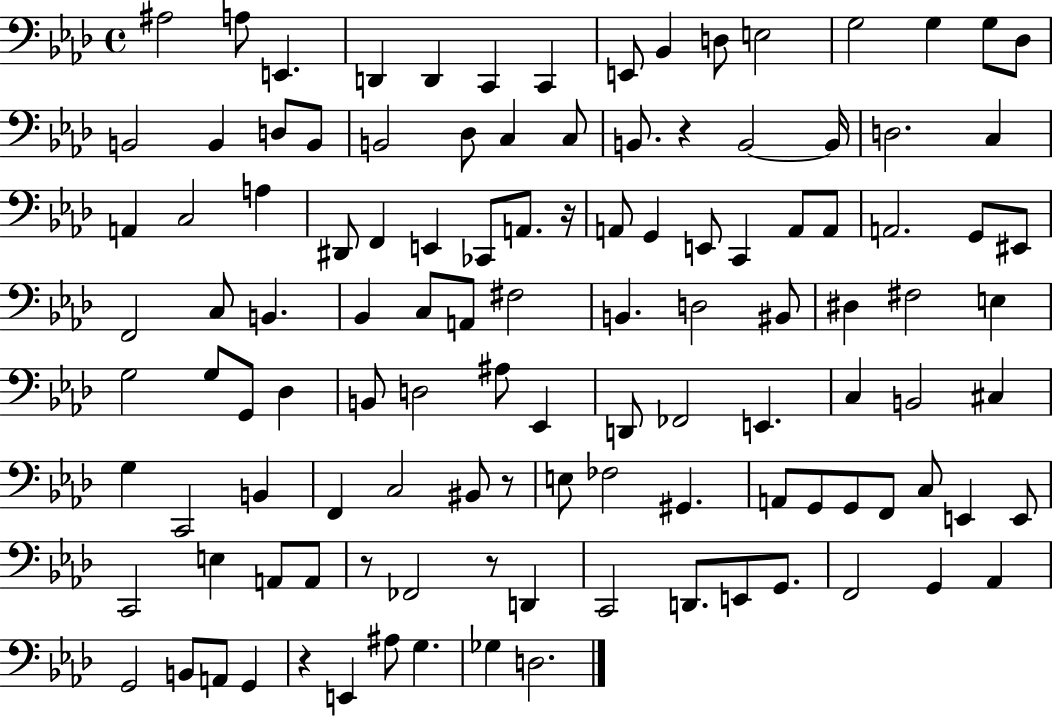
A#3/h A3/e E2/q. D2/q D2/q C2/q C2/q E2/e Bb2/q D3/e E3/h G3/h G3/q G3/e Db3/e B2/h B2/q D3/e B2/e B2/h Db3/e C3/q C3/e B2/e. R/q B2/h B2/s D3/h. C3/q A2/q C3/h A3/q D#2/e F2/q E2/q Cb2/e A2/e. R/s A2/e G2/q E2/e C2/q A2/e A2/e A2/h. G2/e E#2/e F2/h C3/e B2/q. Bb2/q C3/e A2/e F#3/h B2/q. D3/h B#2/e D#3/q F#3/h E3/q G3/h G3/e G2/e Db3/q B2/e D3/h A#3/e Eb2/q D2/e Fb2/h E2/q. C3/q B2/h C#3/q G3/q C2/h B2/q F2/q C3/h B#2/e R/e E3/e Fb3/h G#2/q. A2/e G2/e G2/e F2/e C3/e E2/q E2/e C2/h E3/q A2/e A2/e R/e Fb2/h R/e D2/q C2/h D2/e. E2/e G2/e. F2/h G2/q Ab2/q G2/h B2/e A2/e G2/q R/q E2/q A#3/e G3/q. Gb3/q D3/h.